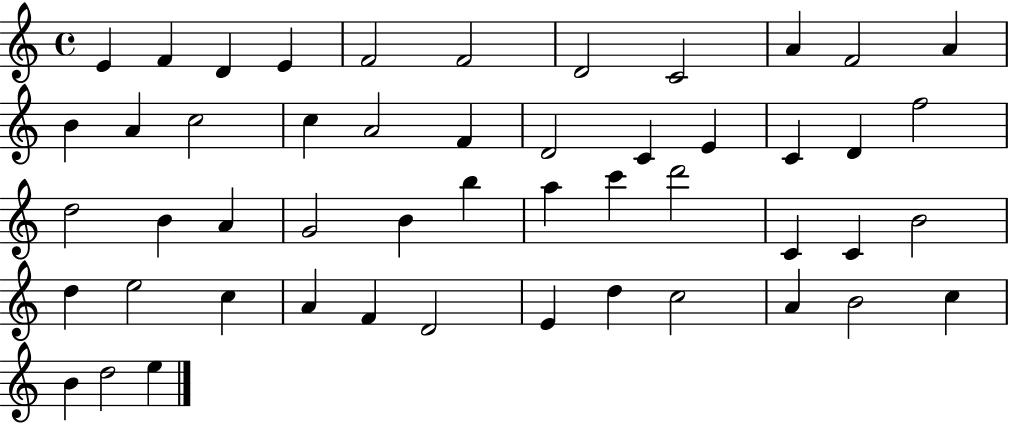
{
  \clef treble
  \time 4/4
  \defaultTimeSignature
  \key c \major
  e'4 f'4 d'4 e'4 | f'2 f'2 | d'2 c'2 | a'4 f'2 a'4 | \break b'4 a'4 c''2 | c''4 a'2 f'4 | d'2 c'4 e'4 | c'4 d'4 f''2 | \break d''2 b'4 a'4 | g'2 b'4 b''4 | a''4 c'''4 d'''2 | c'4 c'4 b'2 | \break d''4 e''2 c''4 | a'4 f'4 d'2 | e'4 d''4 c''2 | a'4 b'2 c''4 | \break b'4 d''2 e''4 | \bar "|."
}